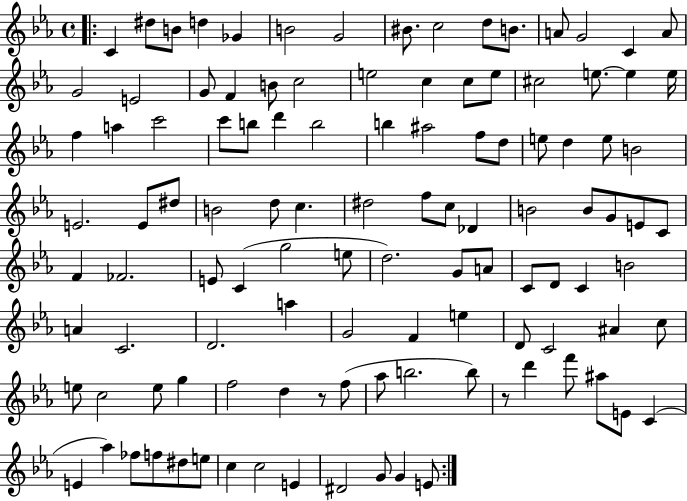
{
  \clef treble
  \time 4/4
  \defaultTimeSignature
  \key ees \major
  \repeat volta 2 { \bar ".|:" c'4 dis''8 b'8 d''4 ges'4 | b'2 g'2 | bis'8. c''2 d''8 b'8. | a'8 g'2 c'4 a'8 | \break g'2 e'2 | g'8 f'4 b'8 c''2 | e''2 c''4 c''8 e''8 | cis''2 e''8.~ e''4 e''16 | \break f''4 a''4 c'''2 | c'''8 b''8 d'''4 b''2 | b''4 ais''2 f''8 d''8 | e''8 d''4 e''8 b'2 | \break e'2. e'8 dis''8 | b'2 d''8 c''4. | dis''2 f''8 c''8 des'4 | b'2 b'8 g'8 e'8 c'8 | \break f'4 fes'2. | e'8 c'4( g''2 e''8 | d''2.) g'8 a'8 | c'8 d'8 c'4 b'2 | \break a'4 c'2. | d'2. a''4 | g'2 f'4 e''4 | d'8 c'2 ais'4 c''8 | \break e''8 c''2 e''8 g''4 | f''2 d''4 r8 f''8( | aes''8 b''2. b''8) | r8 d'''4 f'''8 ais''8 e'8 c'4( | \break e'4 aes''4) fes''8 f''8 dis''8 e''8 | c''4 c''2 e'4 | dis'2 g'8 g'4 e'8 | }
}